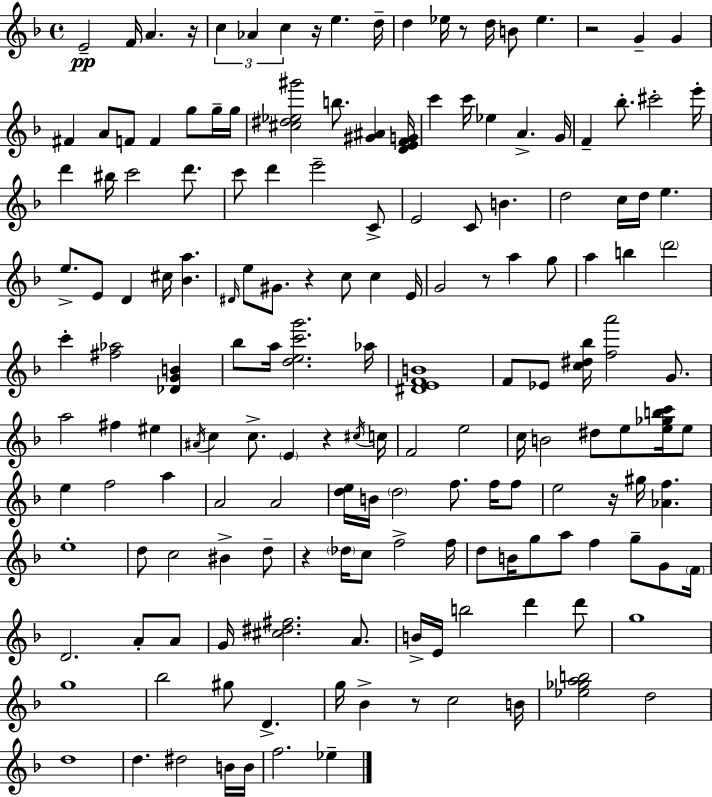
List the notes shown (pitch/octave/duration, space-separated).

E4/h F4/s A4/q. R/s 3(C5/q Ab4/q C5/q) R/s E5/q. D5/s D5/q Eb5/s R/e D5/s B4/e Eb5/q. R/h G4/q G4/q F#4/q A4/e F4/e F4/q G5/e G5/s G5/s [C#5,D#5,Eb5,G#6]/h B5/e. [G#4,A#4]/q [D4,E4,F4,G4]/s C6/q C6/s Eb5/q A4/q. G4/s F4/q Bb5/e. C#6/h E6/s D6/q B#5/s C6/h D6/e. C6/e D6/q E6/h C4/e E4/h C4/e B4/q. D5/h C5/s D5/s E5/q. E5/e. E4/e D4/q C#5/s [Bb4,A5]/q. {D#4/s} E5/e G#4/e. R/q C5/e C5/q E4/s G4/h R/e A5/q G5/e A5/q B5/q D6/h C6/q [F#5,Ab5]/h [Db4,G4,B4]/q Bb5/e A5/s [D5,E5,C6,G6]/h. Ab5/s [D#4,E4,F4,B4]/w F4/e Eb4/e [C5,D#5,Bb5]/s [F5,A6]/h G4/e. A5/h F#5/q E#5/q {A#4/s} C5/q C5/e. E4/q R/q {C#5/s} C5/s F4/h E5/h C5/s B4/h D#5/e E5/e [E5,Gb5,B5,C6]/s E5/e E5/q F5/h A5/q A4/h A4/h [D5,E5]/s B4/s D5/h F5/e. F5/s F5/e E5/h R/s G#5/s [Ab4,F5]/q. E5/w D5/e C5/h B#4/q D5/e R/q Db5/s C5/e F5/h F5/s D5/e B4/s G5/e A5/e F5/q G5/e G4/e F4/s D4/h. A4/e A4/e G4/s [C#5,D#5,F#5]/h. A4/e. B4/s E4/s B5/h D6/q D6/e G5/w G5/w Bb5/h G#5/e D4/q. G5/s Bb4/q R/e C5/h B4/s [Eb5,Gb5,A5,B5]/h D5/h D5/w D5/q. D#5/h B4/s B4/s F5/h. Eb5/q